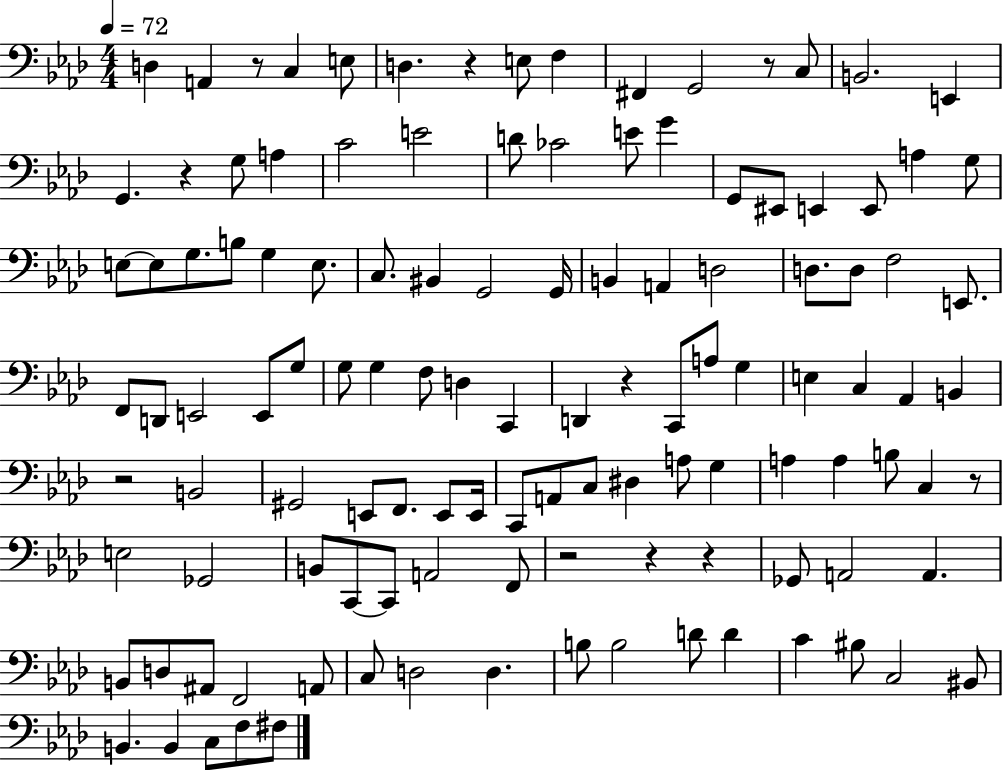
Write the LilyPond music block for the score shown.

{
  \clef bass
  \numericTimeSignature
  \time 4/4
  \key aes \major
  \tempo 4 = 72
  d4 a,4 r8 c4 e8 | d4. r4 e8 f4 | fis,4 g,2 r8 c8 | b,2. e,4 | \break g,4. r4 g8 a4 | c'2 e'2 | d'8 ces'2 e'8 g'4 | g,8 eis,8 e,4 e,8 a4 g8 | \break e8~ e8 g8. b8 g4 e8. | c8. bis,4 g,2 g,16 | b,4 a,4 d2 | d8. d8 f2 e,8. | \break f,8 d,8 e,2 e,8 g8 | g8 g4 f8 d4 c,4 | d,4 r4 c,8 a8 g4 | e4 c4 aes,4 b,4 | \break r2 b,2 | gis,2 e,8 f,8. e,8 e,16 | c,8 a,8 c8 dis4 a8 g4 | a4 a4 b8 c4 r8 | \break e2 ges,2 | b,8 c,8~ c,8 a,2 f,8 | r2 r4 r4 | ges,8 a,2 a,4. | \break b,8 d8 ais,8 f,2 a,8 | c8 d2 d4. | b8 b2 d'8 d'4 | c'4 bis8 c2 bis,8 | \break b,4. b,4 c8 f8 fis8 | \bar "|."
}